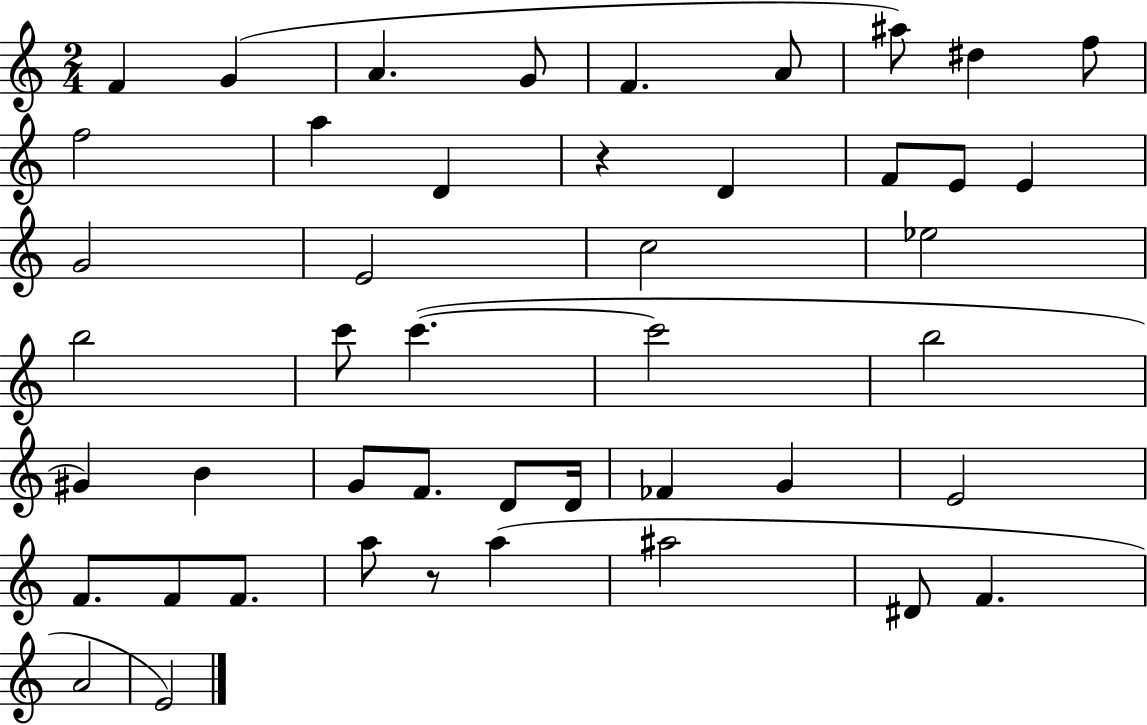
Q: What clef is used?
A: treble